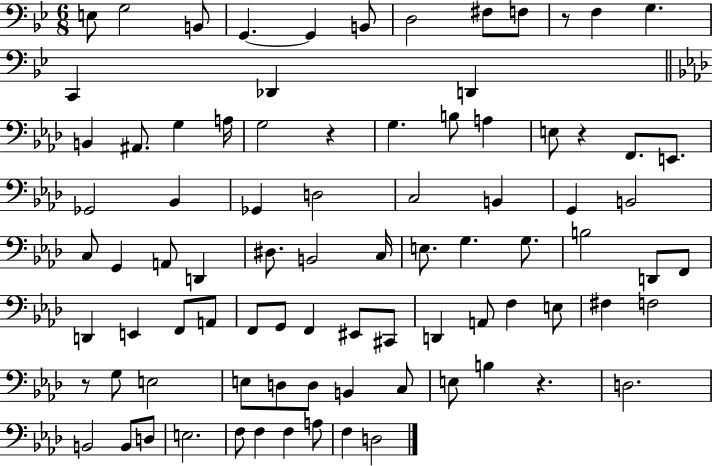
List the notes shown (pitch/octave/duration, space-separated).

E3/e G3/h B2/e G2/q. G2/q B2/e D3/h F#3/e F3/e R/e F3/q G3/q. C2/q Db2/q D2/q B2/q A#2/e. G3/q A3/s G3/h R/q G3/q. B3/e A3/q E3/e R/q F2/e. E2/e. Gb2/h Bb2/q Gb2/q D3/h C3/h B2/q G2/q B2/h C3/e G2/q A2/e D2/q D#3/e. B2/h C3/s E3/e. G3/q. G3/e. B3/h D2/e F2/e D2/q E2/q F2/e A2/e F2/e G2/e F2/q E#2/e C#2/e D2/q A2/e F3/q E3/e F#3/q F3/h R/e G3/e E3/h E3/e D3/e D3/e B2/q C3/e E3/e B3/q R/q. D3/h. B2/h B2/e D3/e E3/h. F3/e F3/q F3/q A3/e F3/q D3/h